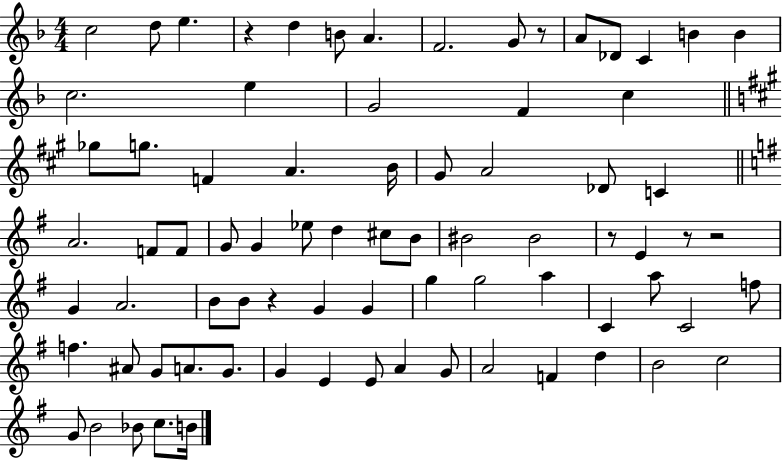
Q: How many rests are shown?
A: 6